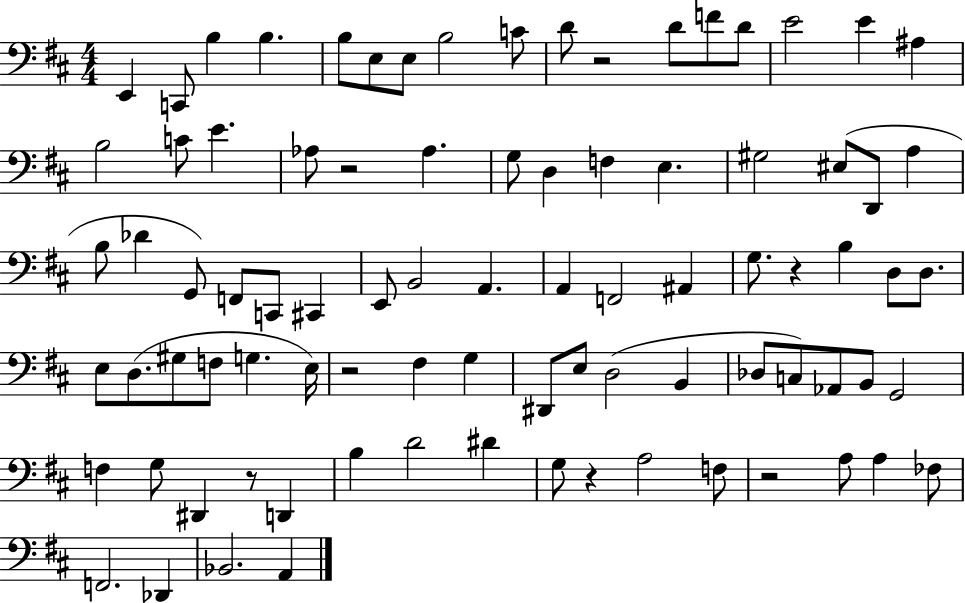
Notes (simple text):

E2/q C2/e B3/q B3/q. B3/e E3/e E3/e B3/h C4/e D4/e R/h D4/e F4/e D4/e E4/h E4/q A#3/q B3/h C4/e E4/q. Ab3/e R/h Ab3/q. G3/e D3/q F3/q E3/q. G#3/h E#3/e D2/e A3/q B3/e Db4/q G2/e F2/e C2/e C#2/q E2/e B2/h A2/q. A2/q F2/h A#2/q G3/e. R/q B3/q D3/e D3/e. E3/e D3/e. G#3/e F3/e G3/q. E3/s R/h F#3/q G3/q D#2/e E3/e D3/h B2/q Db3/e C3/e Ab2/e B2/e G2/h F3/q G3/e D#2/q R/e D2/q B3/q D4/h D#4/q G3/e R/q A3/h F3/e R/h A3/e A3/q Fb3/e F2/h. Db2/q Bb2/h. A2/q